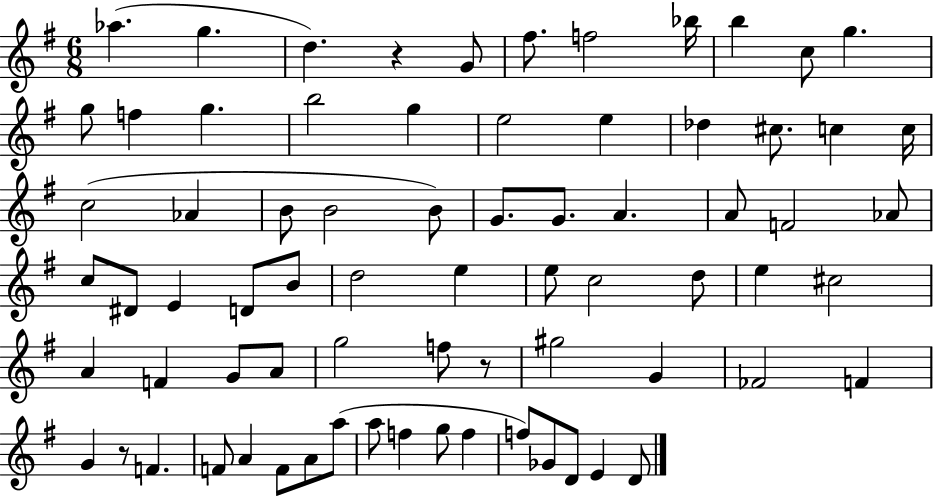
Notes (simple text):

Ab5/q. G5/q. D5/q. R/q G4/e F#5/e. F5/h Bb5/s B5/q C5/e G5/q. G5/e F5/q G5/q. B5/h G5/q E5/h E5/q Db5/q C#5/e. C5/q C5/s C5/h Ab4/q B4/e B4/h B4/e G4/e. G4/e. A4/q. A4/e F4/h Ab4/e C5/e D#4/e E4/q D4/e B4/e D5/h E5/q E5/e C5/h D5/e E5/q C#5/h A4/q F4/q G4/e A4/e G5/h F5/e R/e G#5/h G4/q Fb4/h F4/q G4/q R/e F4/q. F4/e A4/q F4/e A4/e A5/e A5/e F5/q G5/e F5/q F5/e Gb4/e D4/e E4/q D4/e